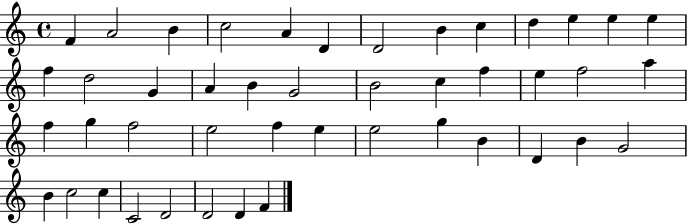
F4/q A4/h B4/q C5/h A4/q D4/q D4/h B4/q C5/q D5/q E5/q E5/q E5/q F5/q D5/h G4/q A4/q B4/q G4/h B4/h C5/q F5/q E5/q F5/h A5/q F5/q G5/q F5/h E5/h F5/q E5/q E5/h G5/q B4/q D4/q B4/q G4/h B4/q C5/h C5/q C4/h D4/h D4/h D4/q F4/q